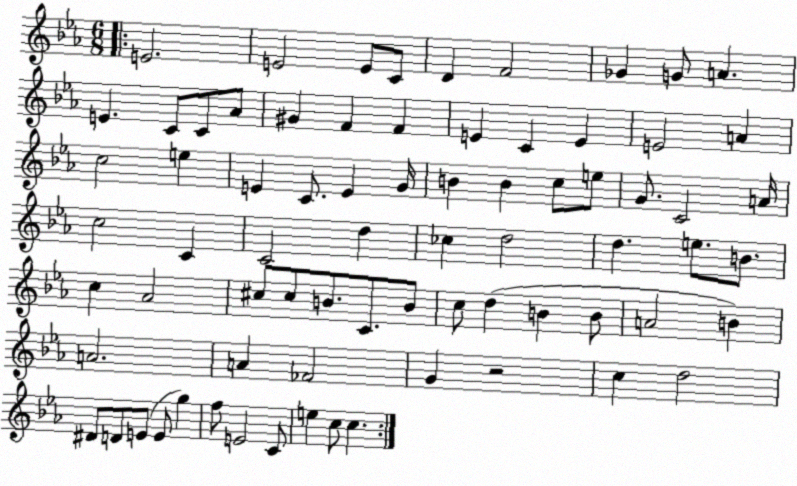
X:1
T:
M:6/8
L:1/8
K:Eb
|: =E6 | =E4 =E C | D2 F4 | _G2 =G =A3 |
=E3 C C A | ^G2 F2 F2 | =E2 C2 =E2 | =E4 =A2 |
c4 =e2 | =E2 C3/2 =E2 G/2 | =B2 =B2 c =e | G3/2 C4 =A/2 |
c4 C2 | C4 d2 | _c2 d4 | d3 =e3/2 =B3/2 |
c2 A4 | ^c ^c =B3/2 =C3/2 =B | c (d2 =B2 =B | =A4 =B2) |
=A6 | =A2 _F4 | G2 z4 | c2 d4 |
^D =D (=E =E g2) | f =E4 C | =e2 c c3 :|